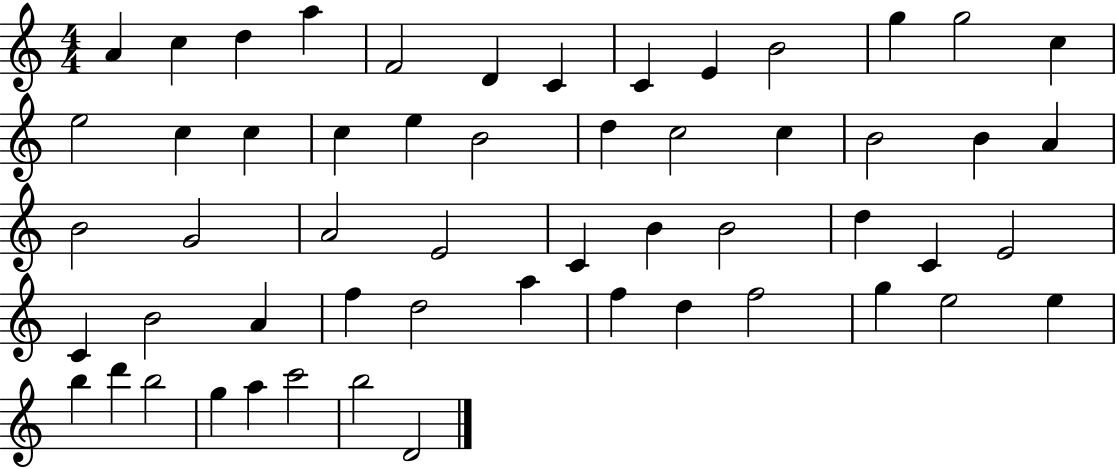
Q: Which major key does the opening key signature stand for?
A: C major